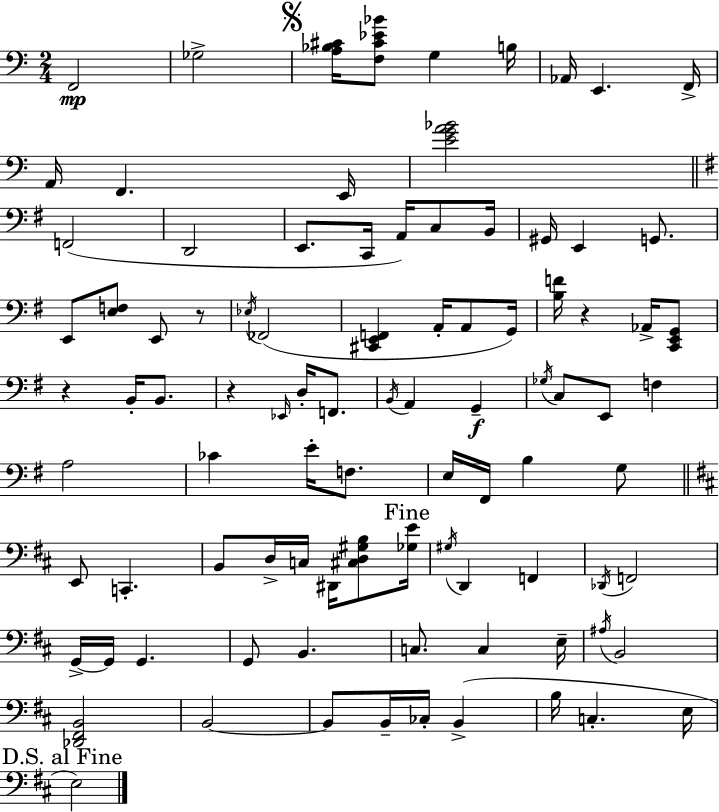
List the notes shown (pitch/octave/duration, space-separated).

F2/h Gb3/h [A3,Bb3,C#4]/s [F3,C#4,Eb4,Bb4]/e G3/q B3/s Ab2/s E2/q. F2/s A2/s F2/q. E2/s [E4,G4,A4,Bb4]/h F2/h D2/h E2/e. C2/s A2/s C3/e B2/s G#2/s E2/q G2/e. E2/e [E3,F3]/e E2/e R/e {Eb3/s} Fb2/h [C#2,E2,F2]/q A2/s A2/e G2/s [B3,F4]/s R/q Ab2/s [C2,E2,G2]/e R/q B2/s B2/e. R/q {Eb2/s} D3/s F2/e. {B2/s} A2/q G2/q {Gb3/s} C3/e E2/e F3/q A3/h Cb4/q E4/s F3/e. E3/s F#2/s B3/q G3/e E2/e C2/q. B2/e D3/s C3/s D#2/s [C#3,D3,G#3,B3]/e [Gb3,E4]/s {G#3/s} D2/q F2/q {Db2/s} F2/h G2/s G2/s G2/q. G2/e B2/q. C3/e. C3/q E3/s {A#3/s} B2/h [Db2,F#2,B2]/h B2/h B2/e B2/s Cb3/s B2/q B3/s C3/q. E3/s E3/h